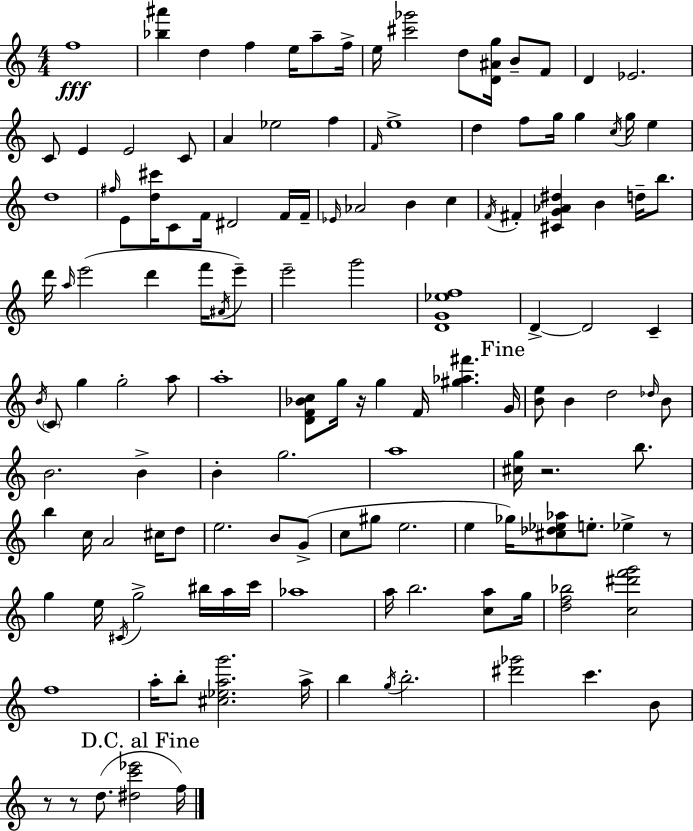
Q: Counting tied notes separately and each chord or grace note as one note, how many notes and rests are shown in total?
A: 136